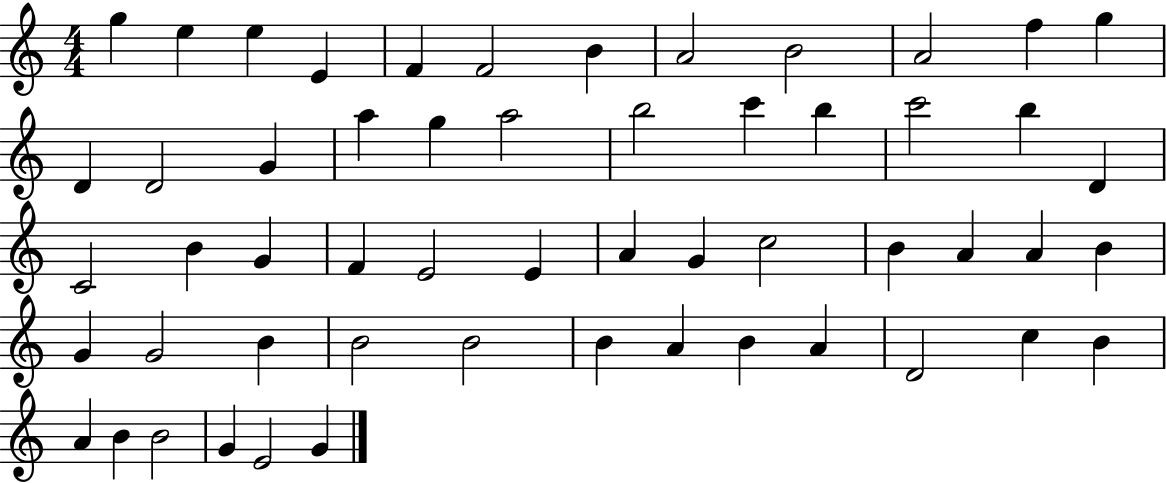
{
  \clef treble
  \numericTimeSignature
  \time 4/4
  \key c \major
  g''4 e''4 e''4 e'4 | f'4 f'2 b'4 | a'2 b'2 | a'2 f''4 g''4 | \break d'4 d'2 g'4 | a''4 g''4 a''2 | b''2 c'''4 b''4 | c'''2 b''4 d'4 | \break c'2 b'4 g'4 | f'4 e'2 e'4 | a'4 g'4 c''2 | b'4 a'4 a'4 b'4 | \break g'4 g'2 b'4 | b'2 b'2 | b'4 a'4 b'4 a'4 | d'2 c''4 b'4 | \break a'4 b'4 b'2 | g'4 e'2 g'4 | \bar "|."
}